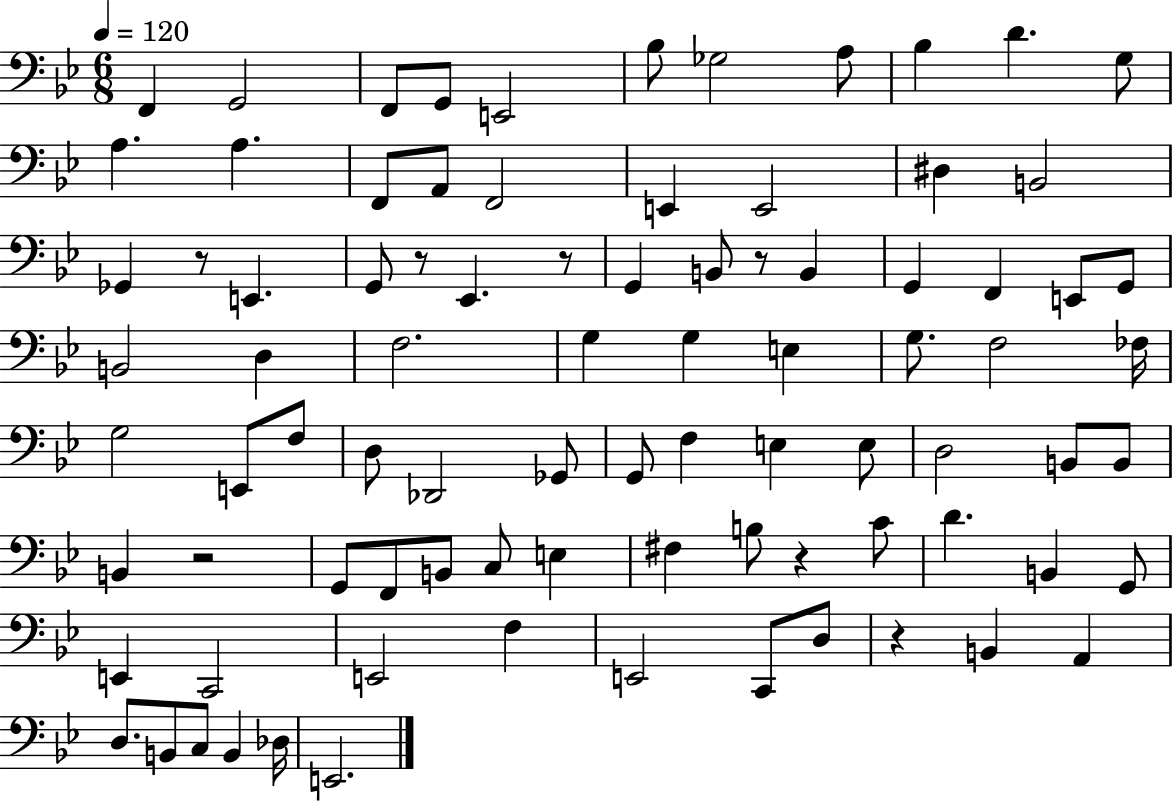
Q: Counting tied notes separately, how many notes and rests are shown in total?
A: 87